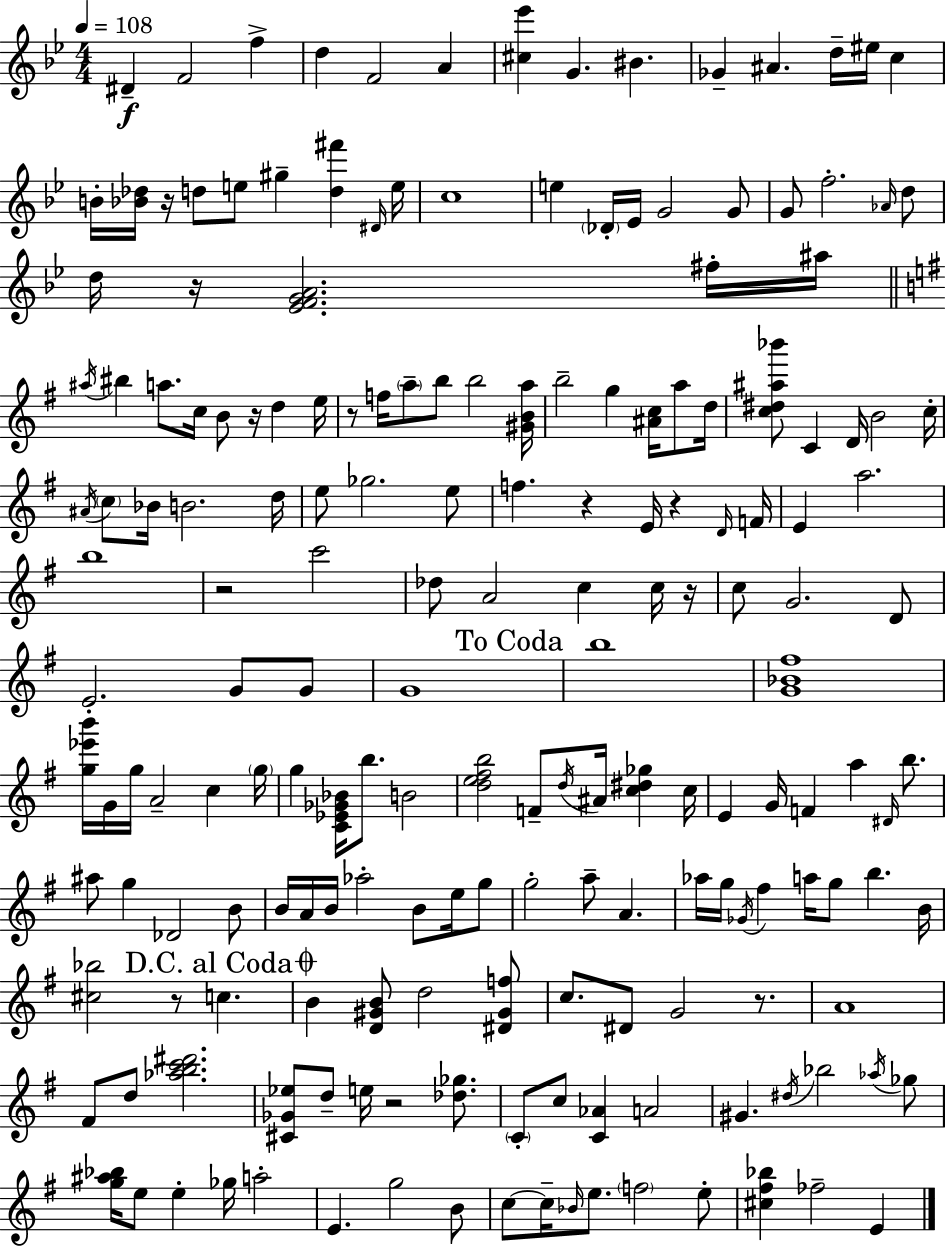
D#4/q F4/h F5/q D5/q F4/h A4/q [C#5,Eb6]/q G4/q. B#4/q. Gb4/q A#4/q. D5/s E#5/s C5/q B4/s [Bb4,Db5]/s R/s D5/e E5/e G#5/q [D5,F#6]/q {D#4/s} E5/s C5/w E5/q Db4/s Eb4/s G4/h G4/e G4/e F5/h. {Ab4/s} D5/e D5/s R/s [Eb4,F4,G4,A4]/h. F#5/s A#5/s {A#5/s} B#5/q A5/e. C5/s B4/e R/s D5/q E5/s R/e F5/s A5/e B5/e B5/h [G#4,B4,A5]/s B5/h G5/q [A#4,C5]/s A5/e D5/s [C5,D#5,A#5,Bb6]/e C4/q D4/s B4/h C5/s {A#4/s} C5/e Bb4/s B4/h. D5/s E5/e Gb5/h. E5/e F5/q. R/q E4/s R/q {D4/s} F4/s E4/q A5/h. B5/w R/h C6/h Db5/e A4/h C5/q C5/s R/s C5/e G4/h. D4/e E4/h. G4/e G4/e G4/w B5/w [G4,Bb4,F#5]/w [G5,Eb6,B6]/s G4/s G5/s A4/h C5/q G5/s G5/q [C4,Eb4,Gb4,Bb4]/s B5/e. B4/h [D5,E5,F#5,B5]/h F4/e {D5/s} A#4/s [C5,D#5,Gb5]/q C5/s E4/q G4/s F4/q A5/q {D#4/s} B5/e. A#5/e G5/q Db4/h B4/e B4/s A4/s B4/s Ab5/h B4/e E5/s G5/e G5/h A5/e A4/q. Ab5/s G5/s {Gb4/s} F#5/q A5/s G5/e B5/q. B4/s [C#5,Bb5]/h R/e C5/q. B4/q [D4,G#4,B4]/e D5/h [D#4,G#4,F5]/e C5/e. D#4/e G4/h R/e. A4/w F#4/e D5/e [Ab5,B5,C6,D#6]/h. [C#4,Gb4,Eb5]/e D5/e E5/s R/h [Db5,Gb5]/e. C4/e C5/e [C4,Ab4]/q A4/h G#4/q. {D#5/s} Bb5/h {Ab5/s} Gb5/e [G5,A#5,Bb5]/s E5/e E5/q Gb5/s A5/h E4/q. G5/h B4/e C5/e C5/s {Bb4/s} E5/e. F5/h E5/e [C#5,F#5,Bb5]/q Fb5/h E4/q